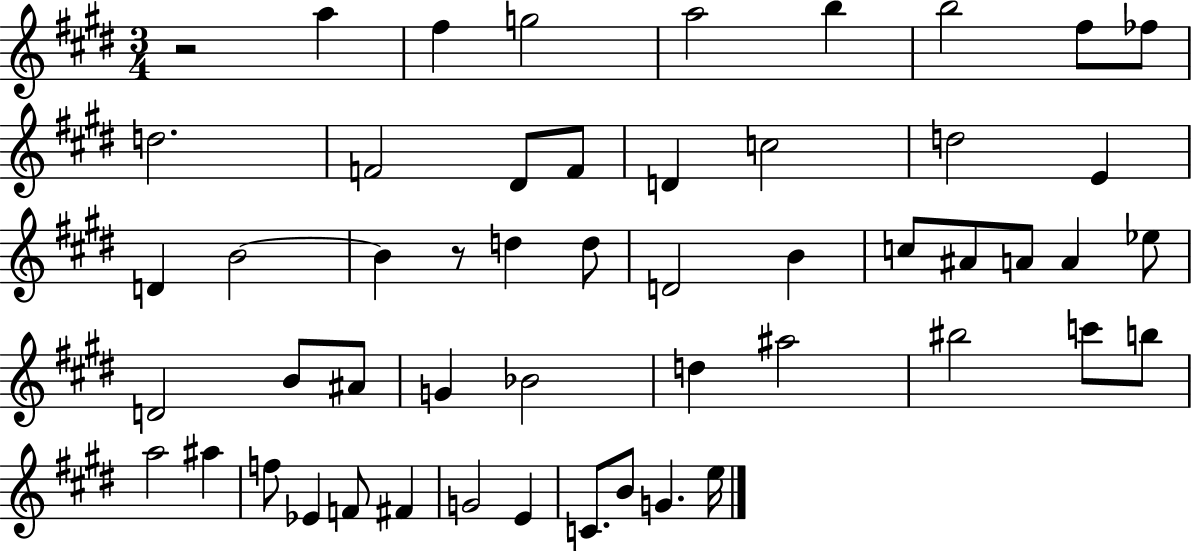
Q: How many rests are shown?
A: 2